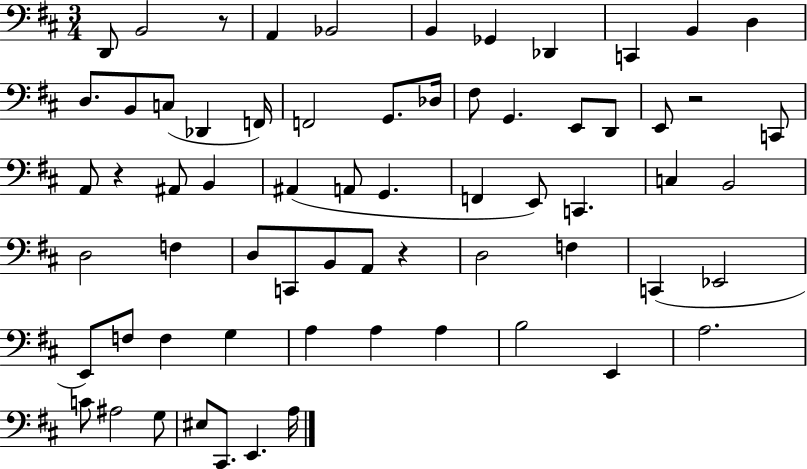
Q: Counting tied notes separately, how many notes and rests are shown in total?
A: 66